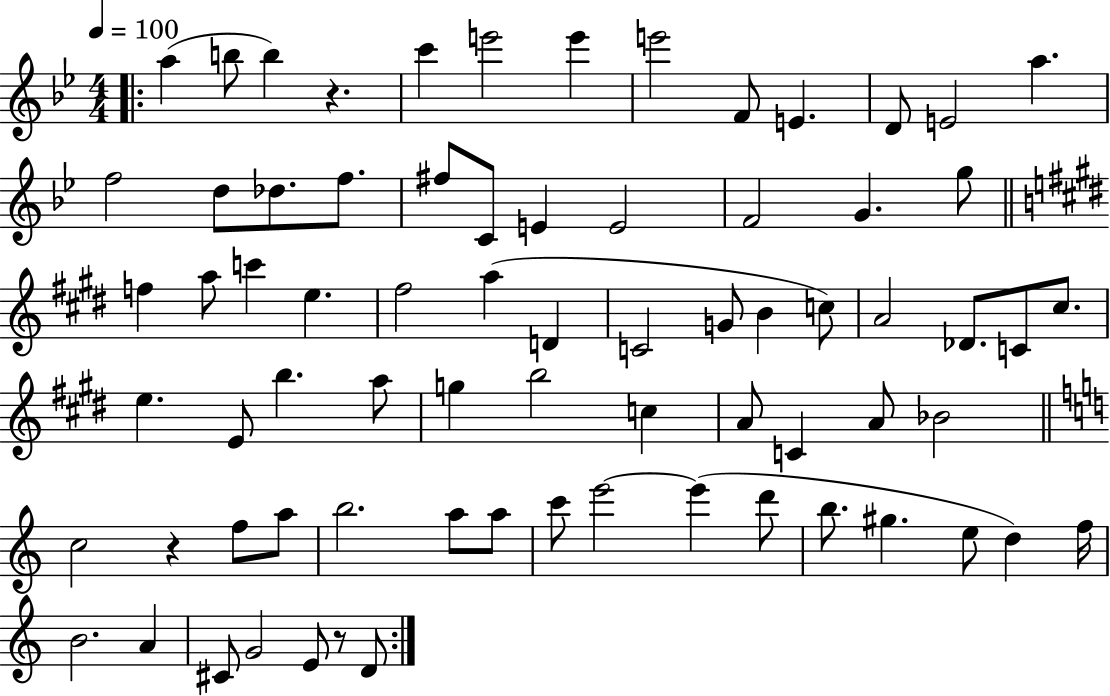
X:1
T:
M:4/4
L:1/8
Q:1/4=100
K:Bb
|: (a2 =b =b2) z3 | c'2 =e'4 =e'2 | =e'4 F =E3 | D =E4 a3 |
f4 d _d3/2 f3/2 | ^f C =E2 =E4 | F4 G3 g ||
K:E
=f2 a =c'2 e3 | f4 (a2 =D2 | =C4 =G B2 =c) | A4 _D3/2 =C ^c3/2 |
e3 E b3 a | =g2 b4 =c2 | A =C2 A _B4 ||
K:C
c4 z2 f a | b6 a a | c' e'4- (e'2 d' | b3/2 ^g3 e d2) f/2 |
B6 A2 | ^C G4 E z D :|